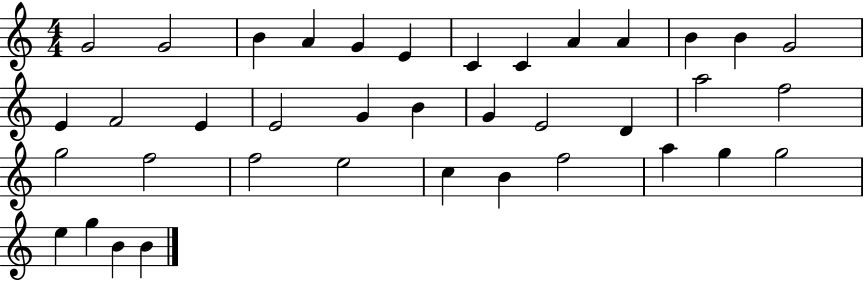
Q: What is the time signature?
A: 4/4